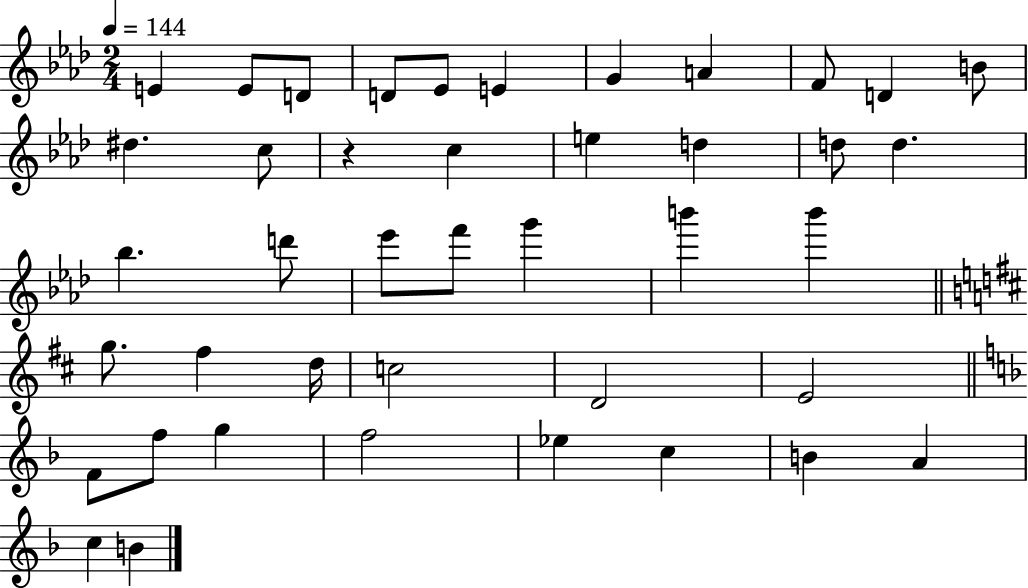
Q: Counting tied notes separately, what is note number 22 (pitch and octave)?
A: F6